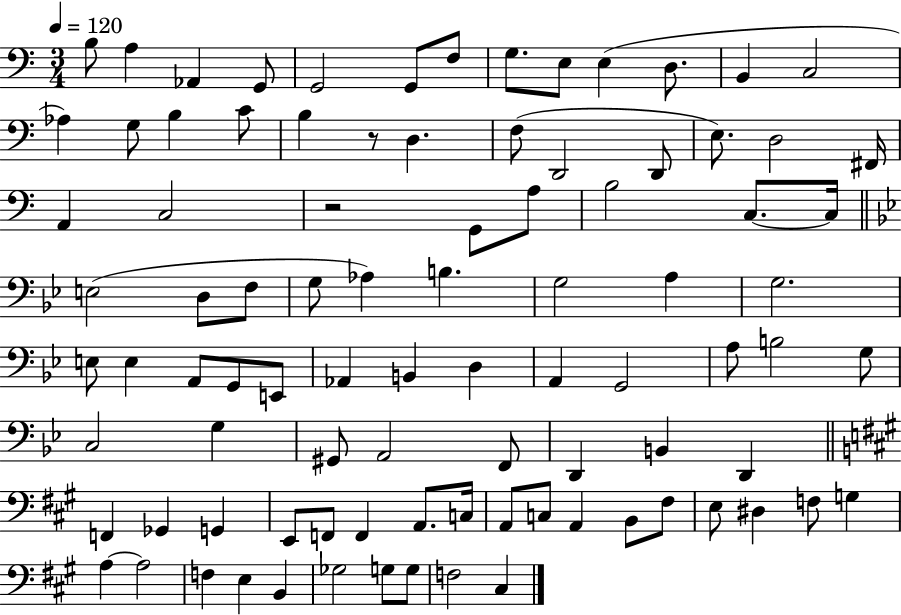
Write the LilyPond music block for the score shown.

{
  \clef bass
  \numericTimeSignature
  \time 3/4
  \key c \major
  \tempo 4 = 120
  b8 a4 aes,4 g,8 | g,2 g,8 f8 | g8. e8 e4( d8. | b,4 c2 | \break aes4) g8 b4 c'8 | b4 r8 d4. | f8( d,2 d,8 | e8.) d2 fis,16 | \break a,4 c2 | r2 g,8 a8 | b2 c8.~ c16 | \bar "||" \break \key g \minor e2( d8 f8 | g8 aes4) b4. | g2 a4 | g2. | \break e8 e4 a,8 g,8 e,8 | aes,4 b,4 d4 | a,4 g,2 | a8 b2 g8 | \break c2 g4 | gis,8 a,2 f,8 | d,4 b,4 d,4 | \bar "||" \break \key a \major f,4 ges,4 g,4 | e,8 f,8 f,4 a,8. c16 | a,8 c8 a,4 b,8 fis8 | e8 dis4 f8 g4 | \break a4~ a2 | f4 e4 b,4 | ges2 g8 g8 | f2 cis4 | \break \bar "|."
}